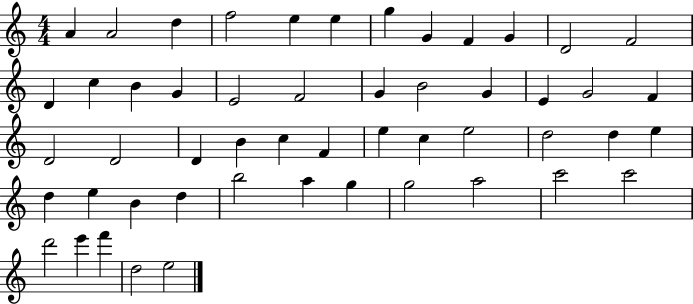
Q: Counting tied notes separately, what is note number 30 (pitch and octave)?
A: F4